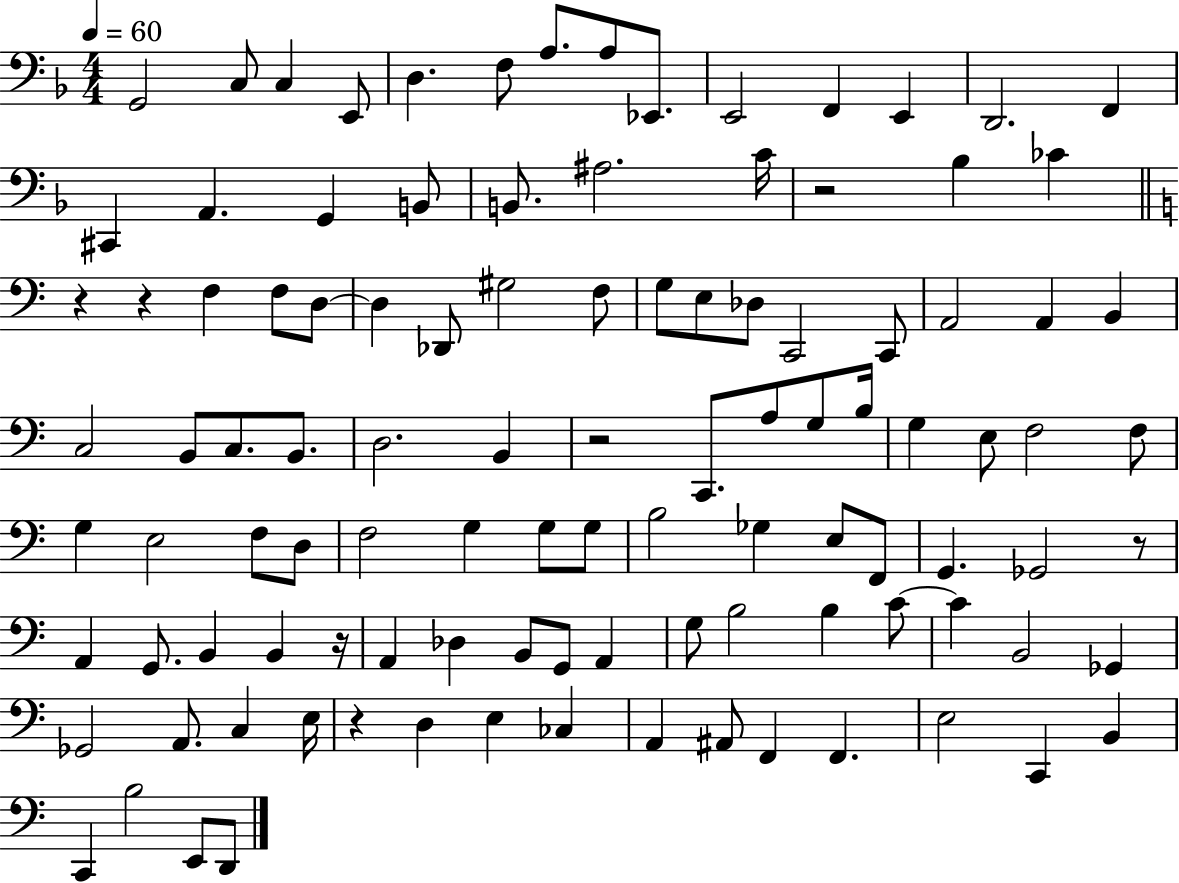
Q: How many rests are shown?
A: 7